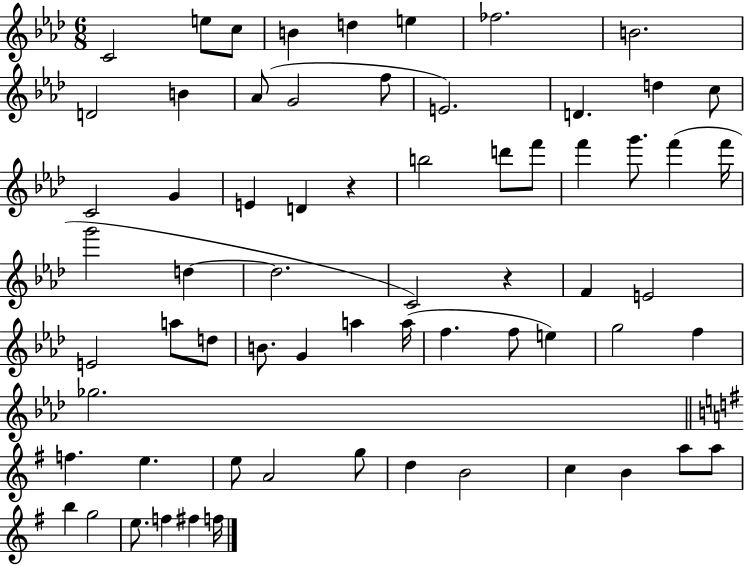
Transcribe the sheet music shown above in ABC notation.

X:1
T:
M:6/8
L:1/8
K:Ab
C4 =e c | =B2 =d2 =e2 | _f6 | =B6 |
=D4 =B2 | (A G4 f | =E6) | =D3 =d2 c |
C4 G2 | =E2 =D2 z2 | =b4 =d' f' | f'2 g'3/2 (f'2 f'/2 |
g'4 =d2- | =d6 | C4) z2 | F2 =E4 |
=E4 =a =d | =B3/2 G2 =a2 (=a/2 | f3 f =e2) | g4 f2 |
_g6 ||
K:G
=f3 e3 | e A4 g | d2 B4 | c2 B2 a a |
b2 g4 | e3/2 =f2 ^f2 =f/2 |]